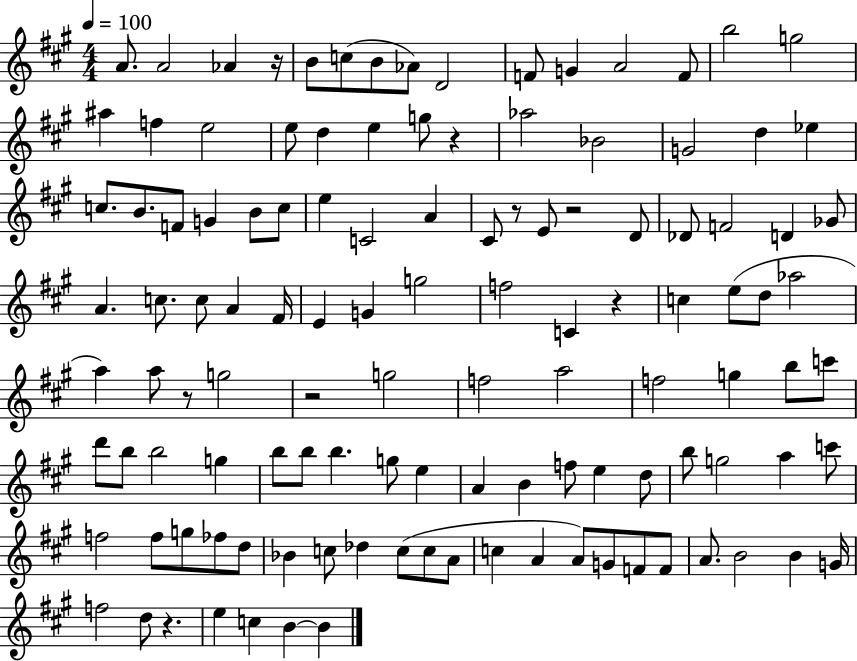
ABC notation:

X:1
T:
M:4/4
L:1/8
Q:1/4=100
K:A
A3/2 A4 _A2 z/2 | B (=c B _A) D4 | =F =G2 A4 =F | b4 =g4 |
^a2 =f2 e4 | e d2 e2 =g z2 | _a4 _B4 | =G4 d2 _e2 |
=c3/2 B3/2 =F =G2 B =c | e2 =C4 A2 | C z E z4 D | _D =F4 =D2 _G |
A3 =c3/2 =c A2 F/2 | E2 =G2 =g4 | =f4 =C2 z2 | =c2 (e d _a4 |
a2) a z =g4 | z4 =g4 | =f4 a4 | =f4 =g2 b =c' |
d' b b4 =g2 | b b b3 =g e2 | A2 B2 =f e2 d | b =g4 a2 =c' |
=f4 =f =g _f d | _B2 =c _d2 (=c =c A | =c2 A2 A) =G =F =F | A3/2 B4 B2 =G/2 |
=f4 d z3 | e2 =c2 B2- B2 |]